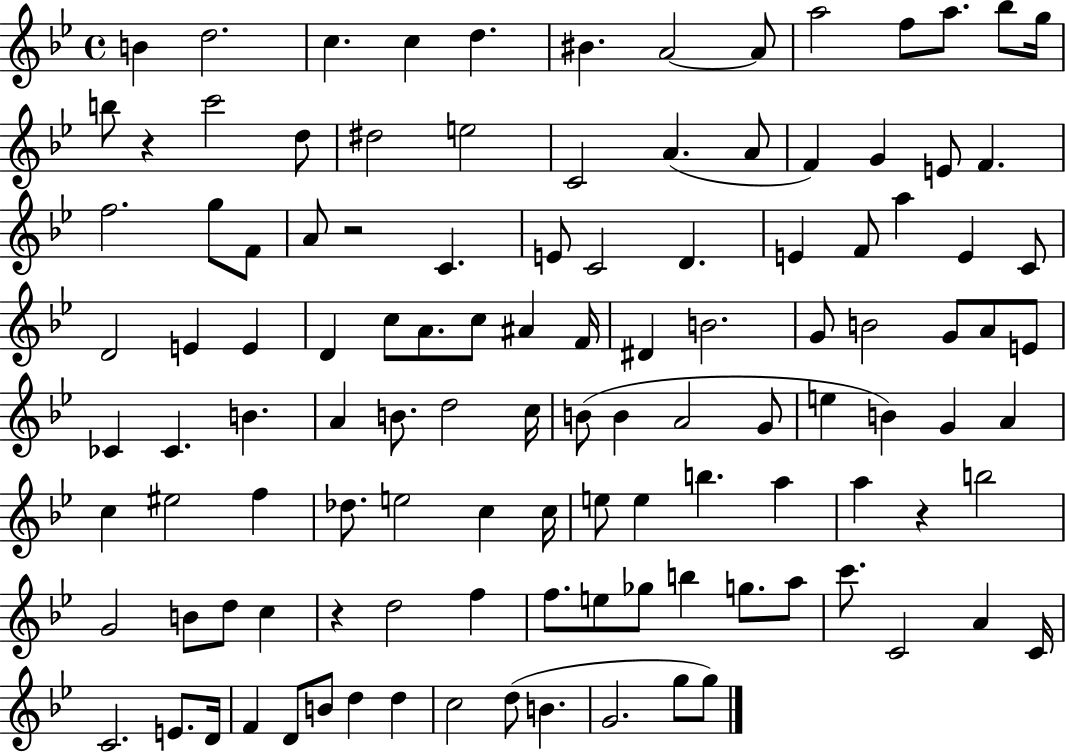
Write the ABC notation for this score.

X:1
T:
M:C
L:1/8
K:Bb
=B2 d6 | c3 c2 d3 | ^B3 A4- A | a4 f a3/2 b g/2 |
=b z2 c'4 d | ^d4 =e4 | C4 (A3 A | F2) G2 =E F3 |
f6 g F | A z4 C3 | =E C4 D3 | =E2 F a2 =E2 C |
D4 =E2 =E2 | D2 c A3/2 c ^A2 F/2 | ^D2 =B6 | G =B4 G A =E |
_C2 _C3 =B3 | A2 =B3/2 d4 c/2 | (=B =B2 A4 G | =e2 =B2) G2 A2 |
c2 ^e4 f2 | _d3/2 =e4 c2 c/2 | =e =e2 =b3 a2 | a2 z2 =b4 |
G4 =B d c2 | z2 d4 f2 | f3/2 =e _g =b2 =g3/2 a | c'3/2 C4 A2 C/2 |
C6 =E3/2 D/2 | F2 D =B d2 d2 | c4 (d =B3 | G6 g g) |]